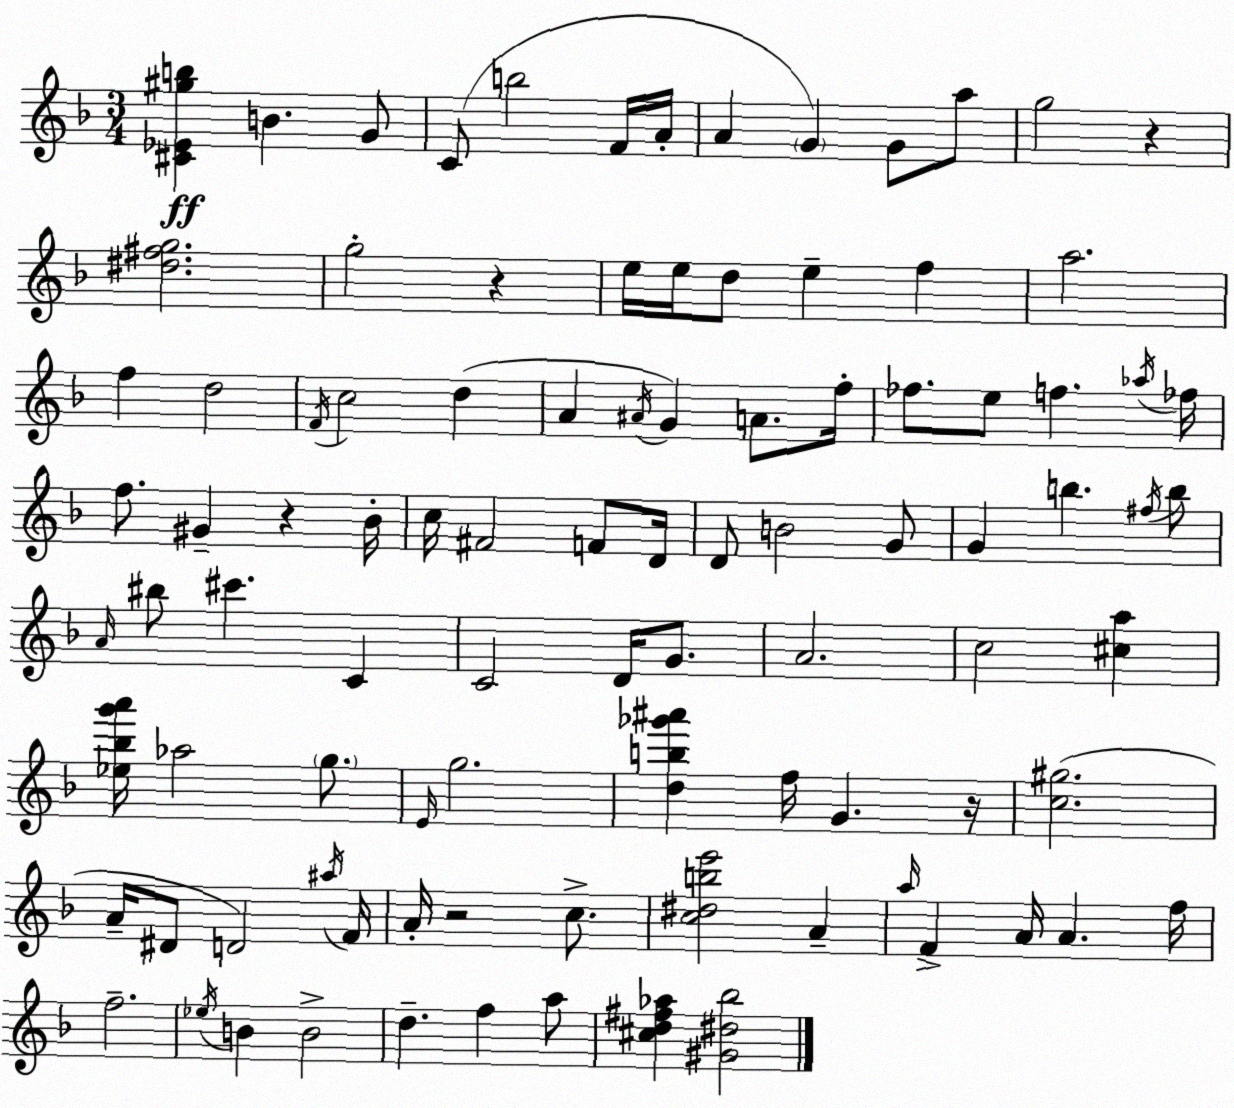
X:1
T:
M:3/4
L:1/8
K:F
!ff![^C_E^g=b]2 =B3 =G | (C =b4 F/2 .A/2 | A2 G2) G a | g4 z2 |
[^d^fg]6 | .g4 z2 | e/2 e/2 d !tenuto!e2 f2 | a6 |
f2 d4 | {/F/2} c4 (d2 | A2 {/^A/2} G2) =A3/2 .f/2 | _f3/2 e =f3 {/_a/2} _f/2 |
f3/2 !tenuto!^G2 z2 .B/2 | c/2 ^F4 =F D/2 | D =B4 G | G2 =b3 {/^f/2} =b |
{A/2} ^b ^c'3 =C2 | C4 D/2 G3/2 | A6 | c4 [^ca]2 |
[_ebg'a']/2 _a4 g3/2 | {E/2} g6 | [d=b_g'^a']2 f/2 =G3 z/2 | ([c^g]6 |
!tenuto!A/2 ^D =D4) {/^a/2} F/2 | .A/2 z4 !accent!c3/2 | [c^d=be']4 !tenuto!A2 | {a/2} !accent!F2 A/2 A3 f/2 |
!tenuto!f6 | {/_e/2} =B2 !accent!=B4 | !tenuto!d3 f2 a | [^cd^f_a]2 [^G^db]4 |]